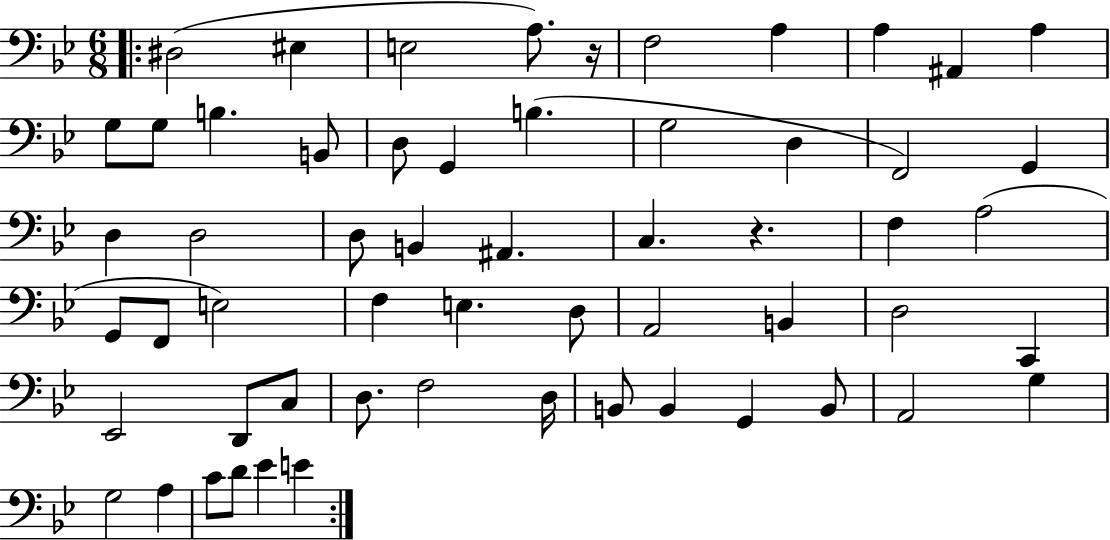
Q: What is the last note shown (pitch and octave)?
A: E4